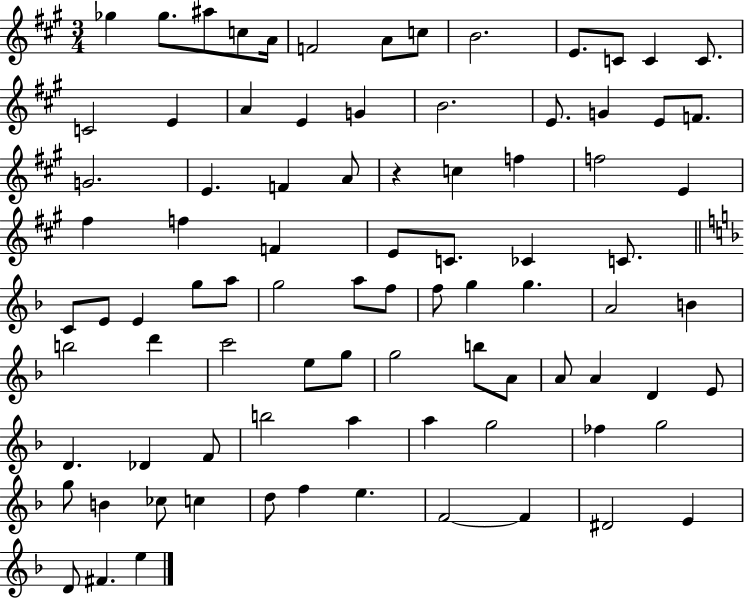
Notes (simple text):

Gb5/q Gb5/e. A#5/e C5/e A4/s F4/h A4/e C5/e B4/h. E4/e. C4/e C4/q C4/e. C4/h E4/q A4/q E4/q G4/q B4/h. E4/e. G4/q E4/e F4/e. G4/h. E4/q. F4/q A4/e R/q C5/q F5/q F5/h E4/q F#5/q F5/q F4/q E4/e C4/e. Cb4/q C4/e. C4/e E4/e E4/q G5/e A5/e G5/h A5/e F5/e F5/e G5/q G5/q. A4/h B4/q B5/h D6/q C6/h E5/e G5/e G5/h B5/e A4/e A4/e A4/q D4/q E4/e D4/q. Db4/q F4/e B5/h A5/q A5/q G5/h Fb5/q G5/h G5/e B4/q Cb5/e C5/q D5/e F5/q E5/q. F4/h F4/q D#4/h E4/q D4/e F#4/q. E5/q